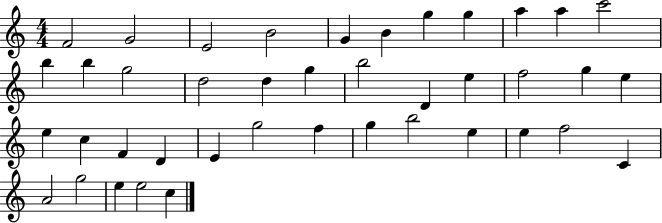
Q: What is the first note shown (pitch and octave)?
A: F4